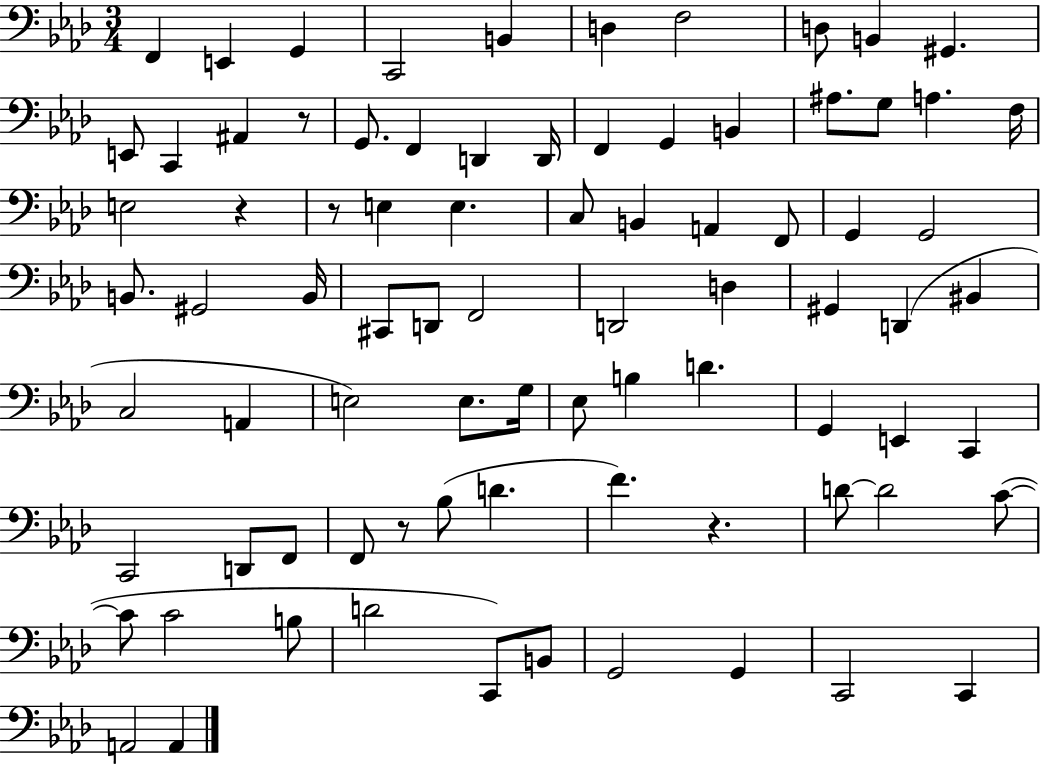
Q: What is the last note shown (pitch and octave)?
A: A2